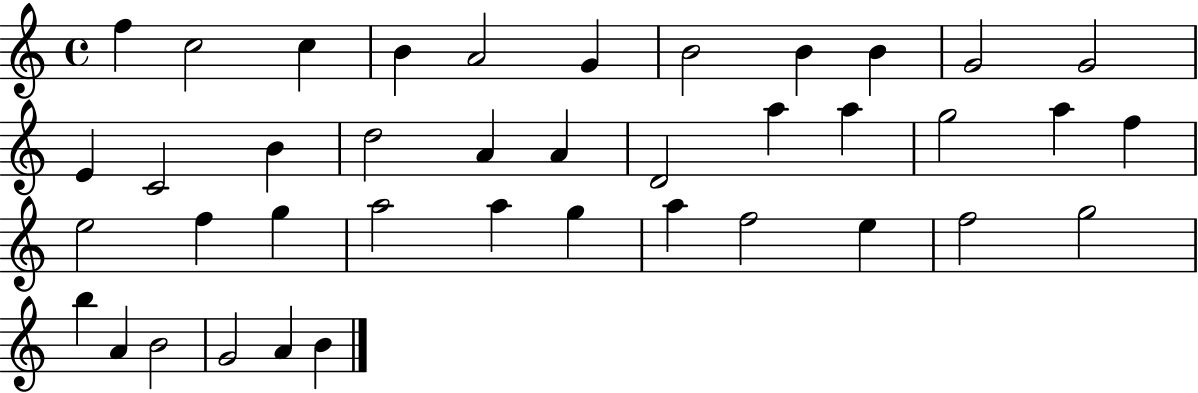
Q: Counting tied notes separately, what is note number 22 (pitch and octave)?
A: A5